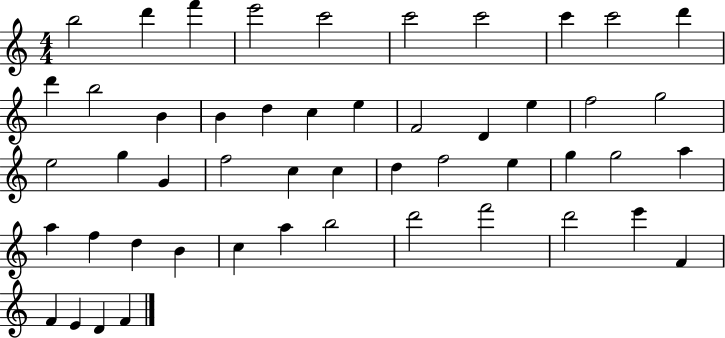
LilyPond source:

{
  \clef treble
  \numericTimeSignature
  \time 4/4
  \key c \major
  b''2 d'''4 f'''4 | e'''2 c'''2 | c'''2 c'''2 | c'''4 c'''2 d'''4 | \break d'''4 b''2 b'4 | b'4 d''4 c''4 e''4 | f'2 d'4 e''4 | f''2 g''2 | \break e''2 g''4 g'4 | f''2 c''4 c''4 | d''4 f''2 e''4 | g''4 g''2 a''4 | \break a''4 f''4 d''4 b'4 | c''4 a''4 b''2 | d'''2 f'''2 | d'''2 e'''4 f'4 | \break f'4 e'4 d'4 f'4 | \bar "|."
}